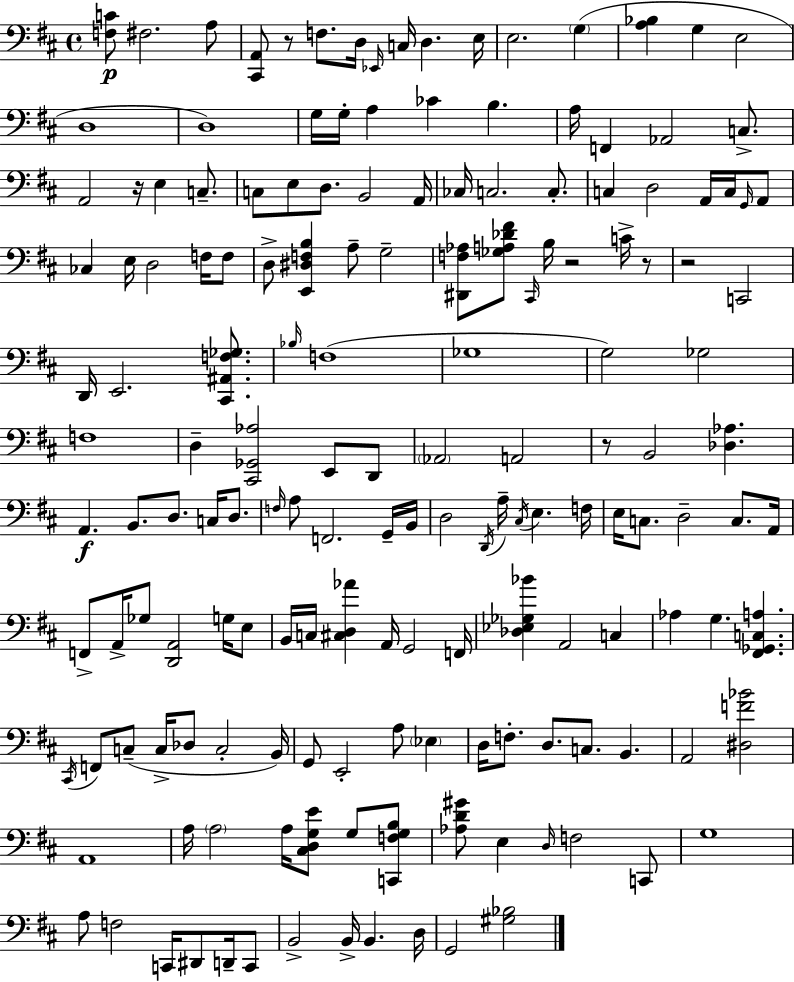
[F3,C4]/e F#3/h. A3/e [C#2,A2]/e R/e F3/e. D3/s {Eb2/s} C3/s D3/q. E3/s E3/h. G3/q [A3,Bb3]/q G3/q E3/h D3/w D3/w G3/s G3/s A3/q Cb4/q B3/q. A3/s F2/q Ab2/h C3/e. A2/h R/s E3/q C3/e. C3/e E3/e D3/e. B2/h A2/s Cb3/s C3/h. C3/e. C3/q D3/h A2/s C3/s {G2/s} A2/e Cb3/q E3/s D3/h F3/s F3/e D3/e [E2,D#3,F3,B3]/q A3/e G3/h [D#2,F3,Ab3]/e [Gb3,A3,Db4,F#4]/e {C#2/s} B3/s R/h C4/s R/e R/h C2/h D2/s E2/h. [C#2,A#2,F3,Gb3]/e. {Bb3/s} F3/w Gb3/w G3/h Gb3/h F3/w D3/q [C#2,Gb2,Ab3]/h E2/e D2/e Ab2/h A2/h R/e B2/h [Db3,Ab3]/q. A2/q. B2/e. D3/e. C3/s D3/e. {F3/s} A3/e F2/h. G2/s B2/s D3/h {D2/s} A3/s {C#3/s} E3/q. F3/s E3/s C3/e. D3/h C3/e. A2/s F2/e A2/s Gb3/e [D2,A2]/h G3/s E3/e B2/s C3/s [C#3,D3,Ab4]/q A2/s G2/h F2/s [Db3,Eb3,Gb3,Bb4]/q A2/h C3/q Ab3/q G3/q. [F#2,Gb2,C3,A3]/q. {C#2/s} F2/e C3/e C3/s Db3/e C3/h B2/s G2/e E2/h A3/e Eb3/q D3/s F3/e. D3/e. C3/e. B2/q. A2/h [D#3,F4,Bb4]/h A2/w A3/s A3/h A3/s [C#3,D3,G3,E4]/e G3/e [C2,F3,G3,B3]/e [Ab3,D4,G#4]/e E3/q {D3/s} F3/h C2/e G3/w A3/e F3/h C2/s D#2/e D2/s C2/e B2/h B2/s B2/q. D3/s G2/h [G#3,Bb3]/h